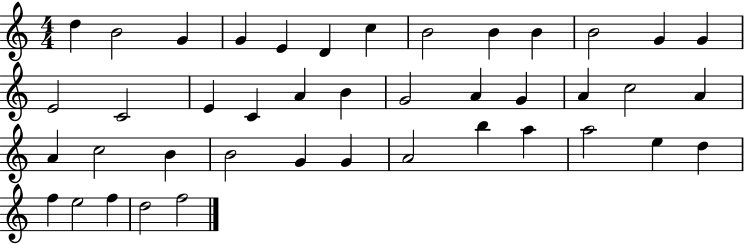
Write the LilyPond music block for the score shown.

{
  \clef treble
  \numericTimeSignature
  \time 4/4
  \key c \major
  d''4 b'2 g'4 | g'4 e'4 d'4 c''4 | b'2 b'4 b'4 | b'2 g'4 g'4 | \break e'2 c'2 | e'4 c'4 a'4 b'4 | g'2 a'4 g'4 | a'4 c''2 a'4 | \break a'4 c''2 b'4 | b'2 g'4 g'4 | a'2 b''4 a''4 | a''2 e''4 d''4 | \break f''4 e''2 f''4 | d''2 f''2 | \bar "|."
}